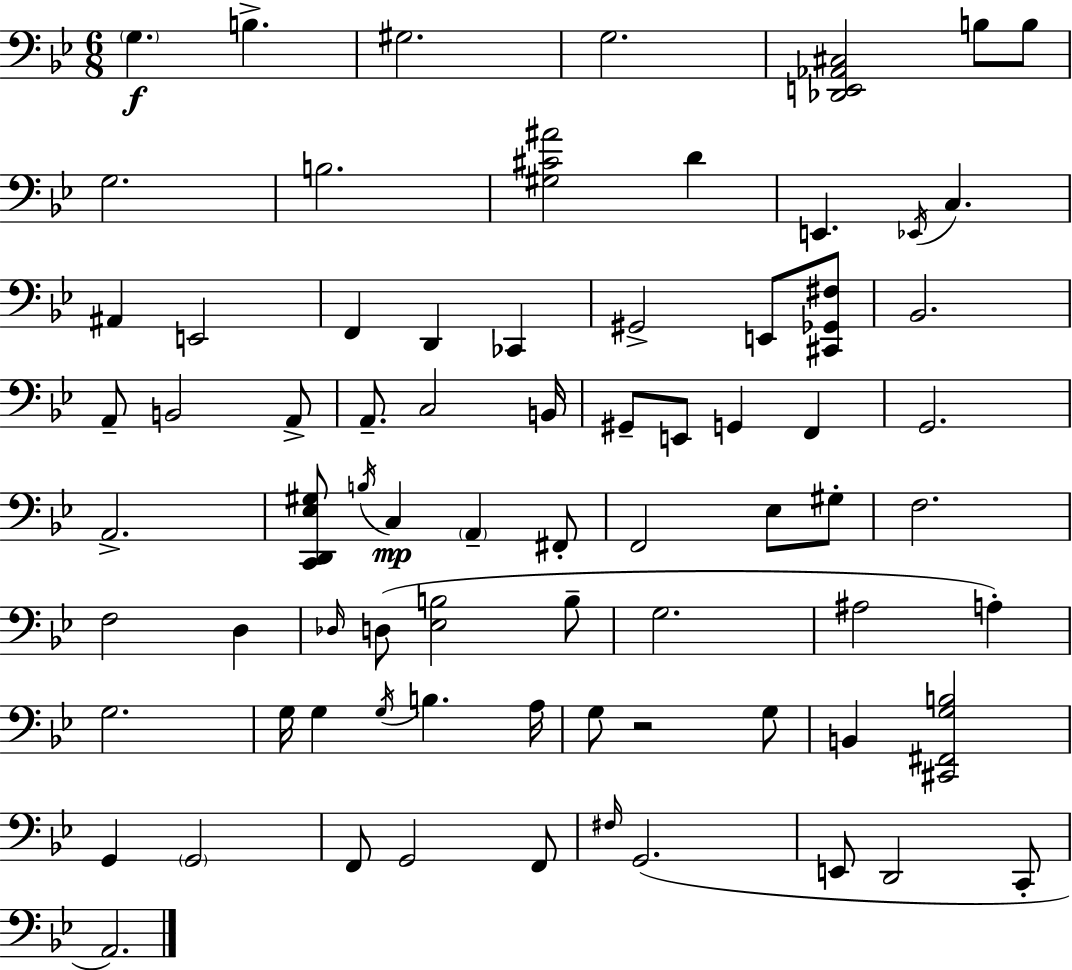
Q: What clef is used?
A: bass